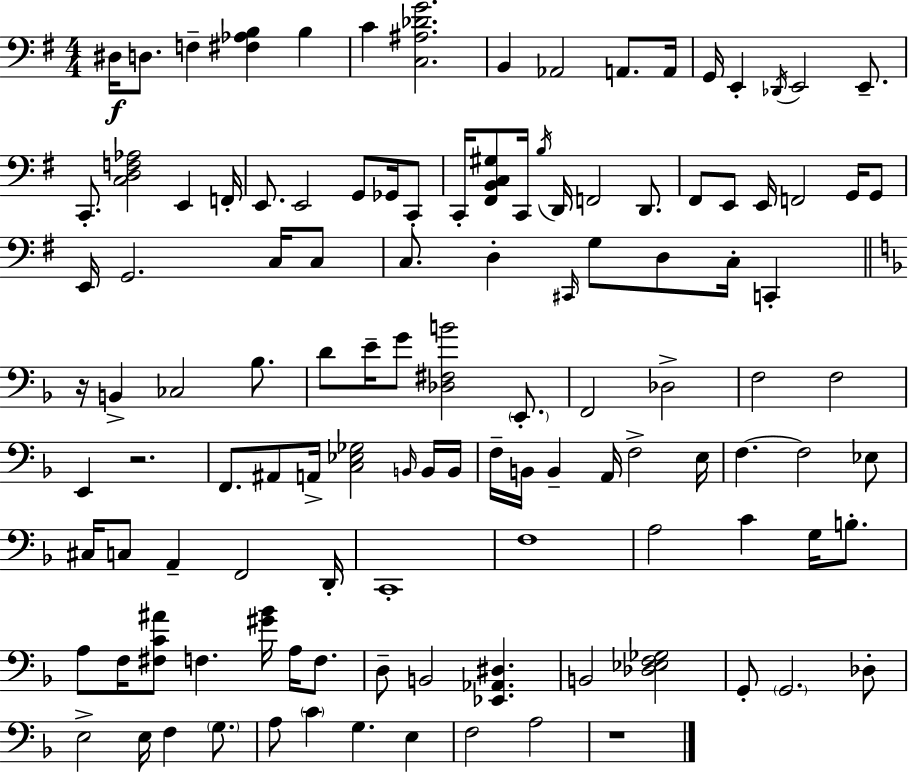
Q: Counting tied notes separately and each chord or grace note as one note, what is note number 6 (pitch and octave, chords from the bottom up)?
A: C4